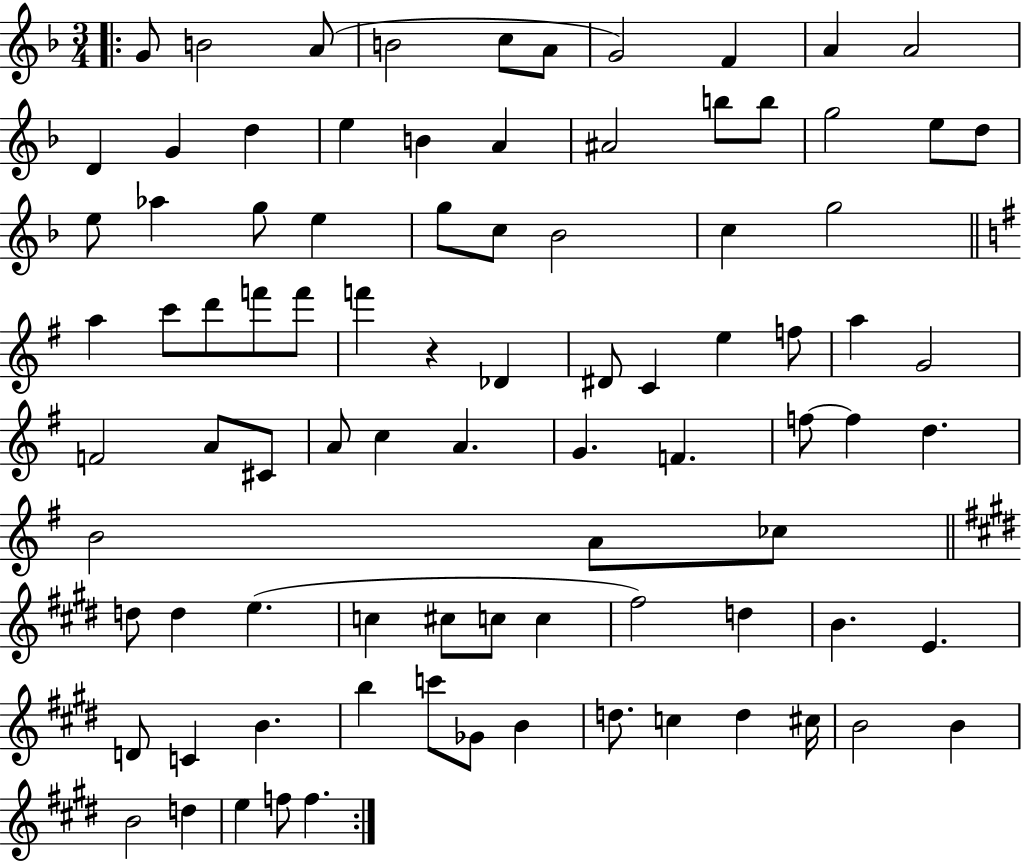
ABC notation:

X:1
T:
M:3/4
L:1/8
K:F
|: G =B4 (A | =B4 c A | G4) F2 | A2 A4 |
D2 G2 d2 | e2 =B2 A2 | ^A4 =b =b | g4 e d |
e _a2 g e2 | g c B4 | c2 g4 ||
K:G
a2 c' d' =f' =f' | =f'2 z2 _D2 | ^D C2 e2 =f | a2 G4 |
=F4 A ^C | A c2 A3 | G3 =F3 | =f- =f2 d3 |
B4 A _c ||
K:E
=d =d2 (e3 | =c2 ^c =c =c2 | f4) =d2 | B3 E3 |
=D =C2 B3 | b2 =c' _G B2 | =d3/2 =c2 =d2 ^c/2 | B4 B2 |
B4 =d2 | e2 =f =f3 :|